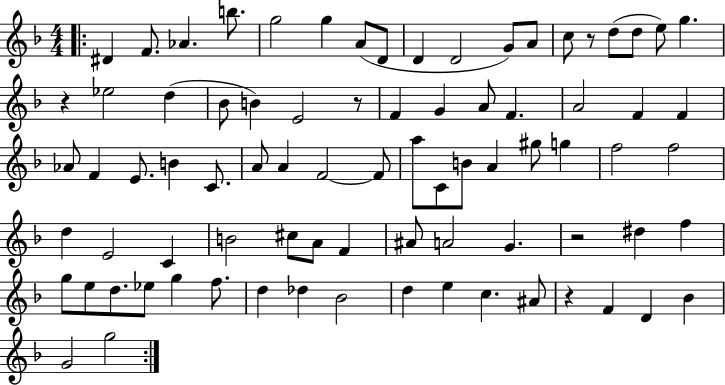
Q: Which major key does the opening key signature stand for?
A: F major